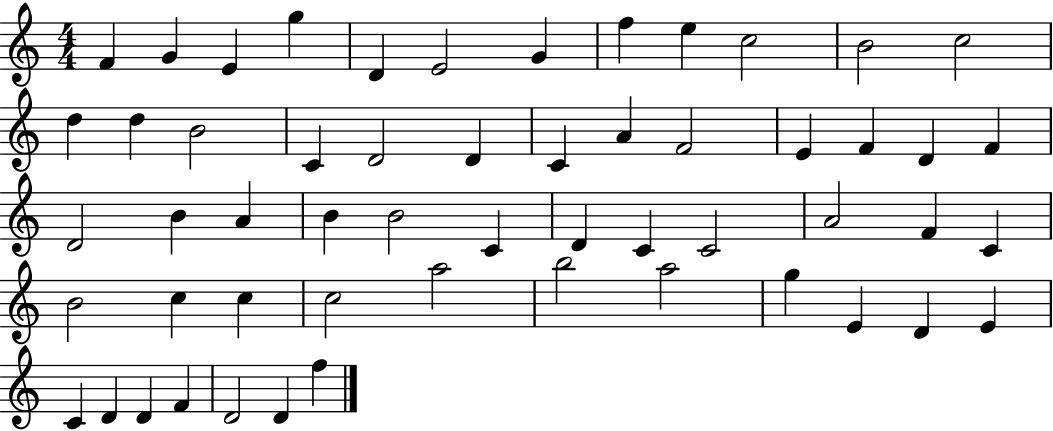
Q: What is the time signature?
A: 4/4